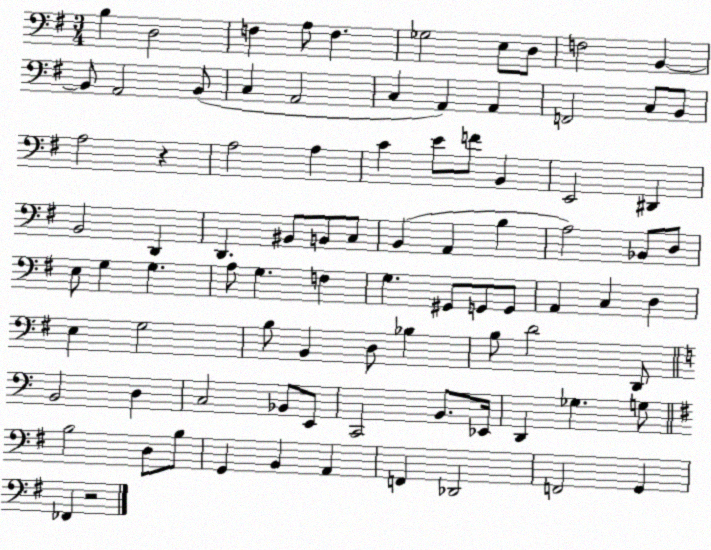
X:1
T:
M:3/4
L:1/8
K:G clef=bass
B,2 D,4 | =F,2 A, =F,3 | _G,4 E, D, | =F,4 B,,2- |
B,, A,,4 (B,, | C,2 A,,4 | C,2 A,,2) A,,2 | =F,,4 C, B,, |
A,4 z2 | A,4 A,2 | C2 E =F B,,2 | E,,4 ^D,,2 |
B,,4 D,,2 | D,,3 ^B,, =B,, C, | (B,,2 A,,2 B,2 | A,4) _B,, D, |
E, G,2 G,3 | A, G,3 =F,2 | G,3 ^G,, =G,, =G,, | A,,2 C,2 D,2 |
E,2 G,4 | B, B,,2 D, _B,2 | B, D4 D,, ||
K:C clef=bass
B,,4 D,2 | C,4 _B,, E,, | C,,4 B,,3/2 _E,,/2 | D,,2 _G,3 =G, ||
K:G clef=bass
B,4 D, B, | G,,2 B,,2 A,,2 | =F,,2 _D,,4 | =F,,4 G,,2 |
_F,,2 z4 |]